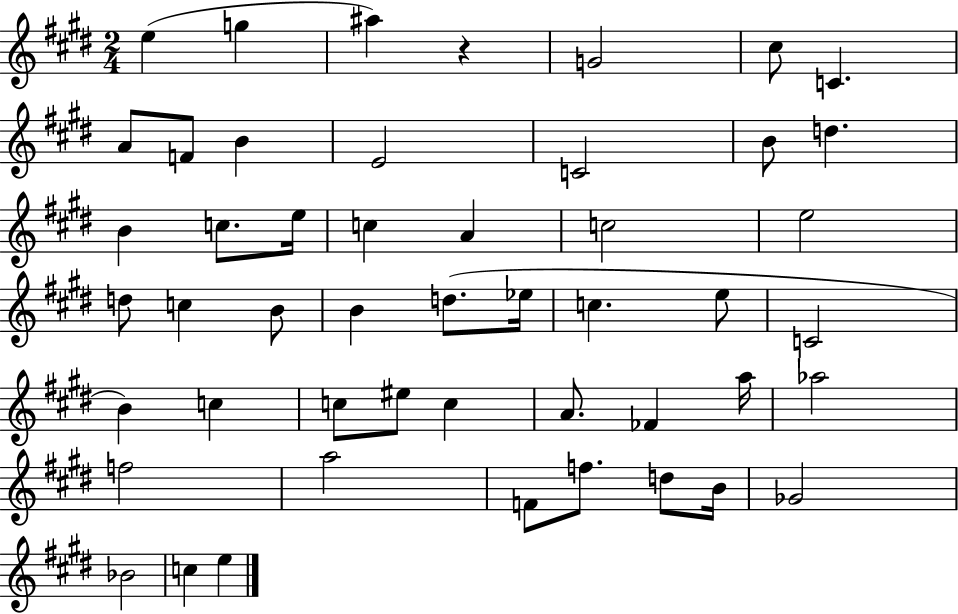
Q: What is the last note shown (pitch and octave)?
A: E5